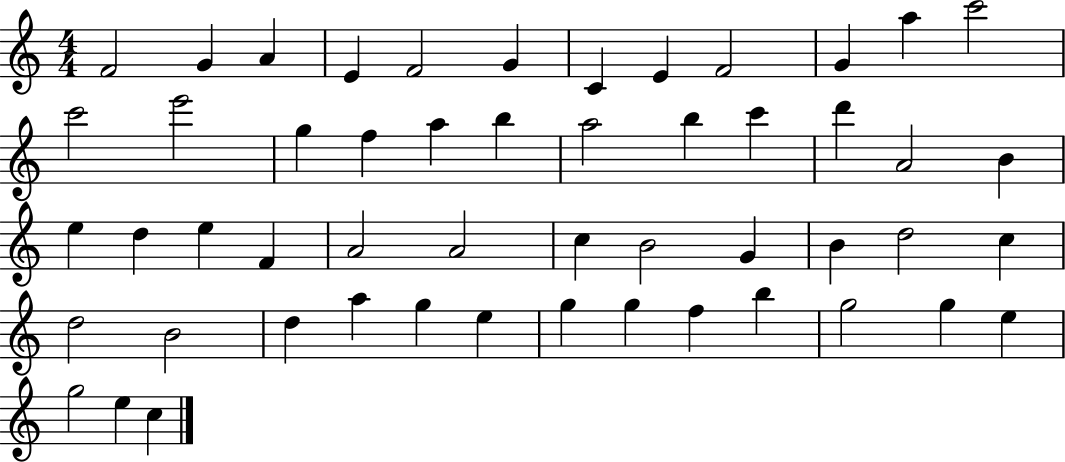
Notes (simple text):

F4/h G4/q A4/q E4/q F4/h G4/q C4/q E4/q F4/h G4/q A5/q C6/h C6/h E6/h G5/q F5/q A5/q B5/q A5/h B5/q C6/q D6/q A4/h B4/q E5/q D5/q E5/q F4/q A4/h A4/h C5/q B4/h G4/q B4/q D5/h C5/q D5/h B4/h D5/q A5/q G5/q E5/q G5/q G5/q F5/q B5/q G5/h G5/q E5/q G5/h E5/q C5/q